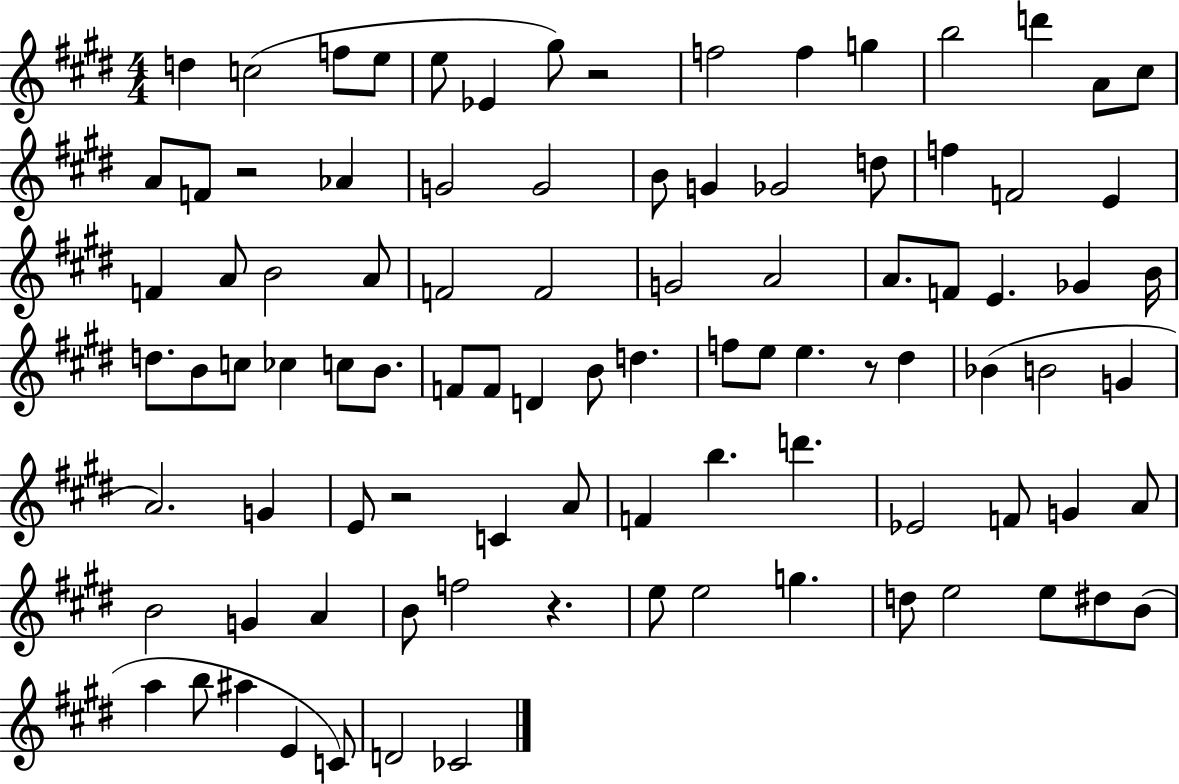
D5/q C5/h F5/e E5/e E5/e Eb4/q G#5/e R/h F5/h F5/q G5/q B5/h D6/q A4/e C#5/e A4/e F4/e R/h Ab4/q G4/h G4/h B4/e G4/q Gb4/h D5/e F5/q F4/h E4/q F4/q A4/e B4/h A4/e F4/h F4/h G4/h A4/h A4/e. F4/e E4/q. Gb4/q B4/s D5/e. B4/e C5/e Cb5/q C5/e B4/e. F4/e F4/e D4/q B4/e D5/q. F5/e E5/e E5/q. R/e D#5/q Bb4/q B4/h G4/q A4/h. G4/q E4/e R/h C4/q A4/e F4/q B5/q. D6/q. Eb4/h F4/e G4/q A4/e B4/h G4/q A4/q B4/e F5/h R/q. E5/e E5/h G5/q. D5/e E5/h E5/e D#5/e B4/e A5/q B5/e A#5/q E4/q C4/e D4/h Cb4/h